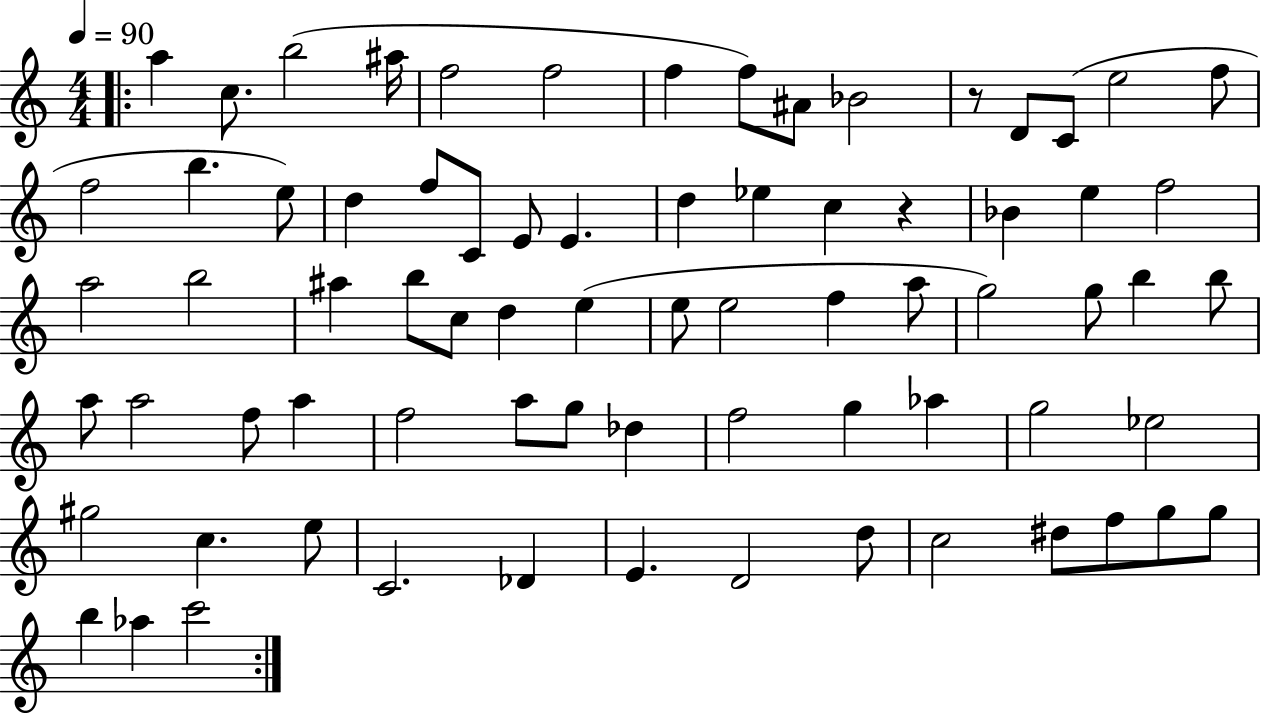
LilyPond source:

{
  \clef treble
  \numericTimeSignature
  \time 4/4
  \key c \major
  \tempo 4 = 90
  \repeat volta 2 { \bar ".|:" a''4 c''8. b''2( ais''16 | f''2 f''2 | f''4 f''8) ais'8 bes'2 | r8 d'8 c'8( e''2 f''8 | \break f''2 b''4. e''8) | d''4 f''8 c'8 e'8 e'4. | d''4 ees''4 c''4 r4 | bes'4 e''4 f''2 | \break a''2 b''2 | ais''4 b''8 c''8 d''4 e''4( | e''8 e''2 f''4 a''8 | g''2) g''8 b''4 b''8 | \break a''8 a''2 f''8 a''4 | f''2 a''8 g''8 des''4 | f''2 g''4 aes''4 | g''2 ees''2 | \break gis''2 c''4. e''8 | c'2. des'4 | e'4. d'2 d''8 | c''2 dis''8 f''8 g''8 g''8 | \break b''4 aes''4 c'''2 | }
}